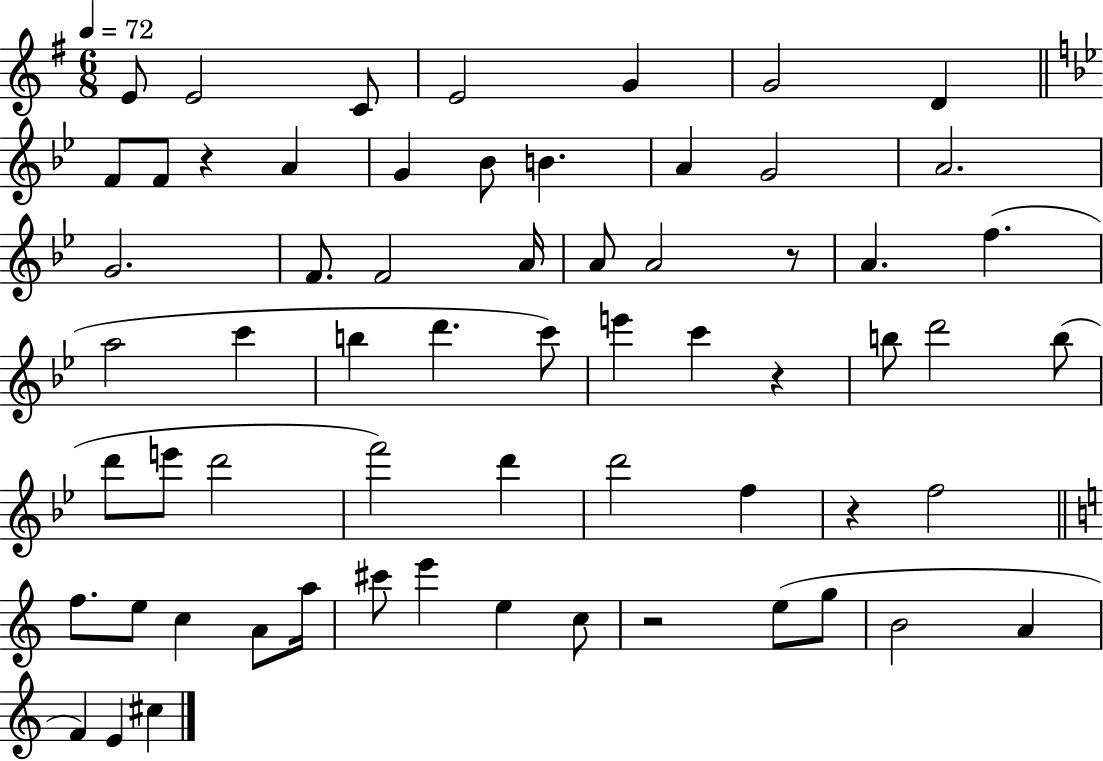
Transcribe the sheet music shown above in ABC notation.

X:1
T:
M:6/8
L:1/8
Q:1/4=72
K:G
E E4 C | E4 G2 | G4 D2 ||
K:Bb
F F z2 A2 | G2 B =B3 | A2 G4 | A6 |
G6 | F3/2 F4 A/2 | A A4 z | A3 (f3 |
a4 c'2 | =b2 d'3 c') | =e'2 c'2 z2 | =b d'4 (=b |
d' =e' d'4 | f'4) d'2 | d'4 f2 | z2 f4 ||
K:C
f3/2 e c2 A a/2 | ^c' e'2 e2 =c | z4 (e g | B4 A2 |
F2) E2 ^c2 |]